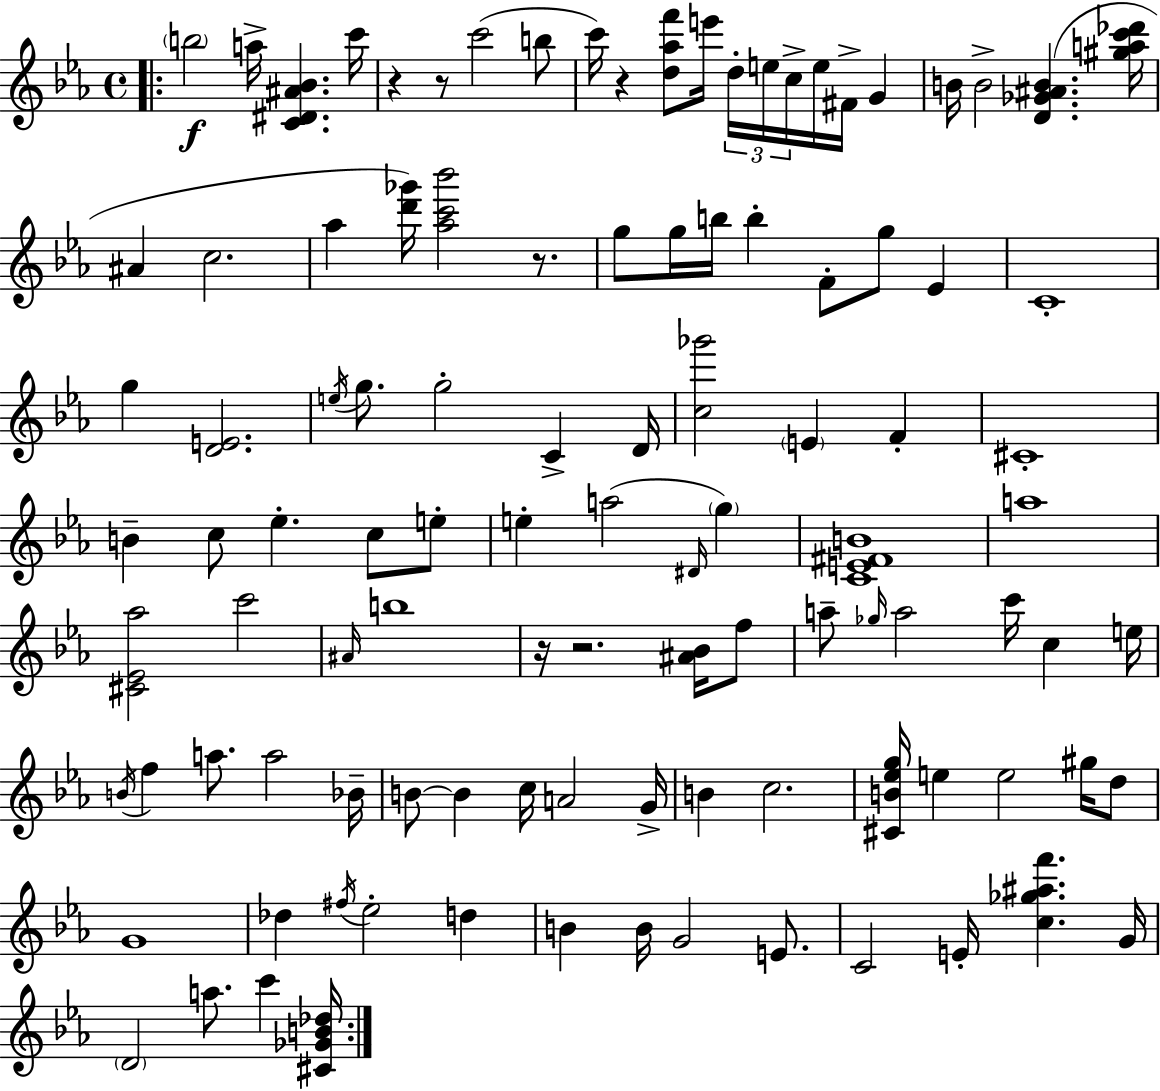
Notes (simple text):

B5/h A5/s [C4,D#4,A#4,Bb4]/q. C6/s R/q R/e C6/h B5/e C6/s R/q [D5,Ab5,F6]/e E6/s 3(D5/s E5/s C5/s) E5/s F#4/s G4/q B4/s B4/h [D4,Gb4,A#4,B4]/q. [G#5,A5,C6,Db6]/s A#4/q C5/h. Ab5/q [D6,Gb6]/s [Ab5,C6,Bb6]/h R/e. G5/e G5/s B5/s B5/q F4/e G5/e Eb4/q C4/w G5/q [D4,E4]/h. {E5/s} G5/e. G5/h C4/q D4/s [C5,Gb6]/h E4/q F4/q C#4/w B4/q C5/e Eb5/q. C5/e E5/e E5/q A5/h {D#4/s} G5/q [C4,E4,F#4,B4]/w A5/w [C#4,Eb4,Ab5]/h C6/h {A#4/s} B5/w R/s R/h. [A#4,Bb4]/s F5/e A5/e {Gb5/s} A5/h C6/s C5/q E5/s {B4/s} F5/q A5/e. A5/h Bb4/s B4/e B4/q C5/s A4/h G4/s B4/q C5/h. [C#4,B4,Eb5,G5]/s E5/q E5/h G#5/s D5/e G4/w Db5/q {F#5/s} Eb5/h D5/q B4/q B4/s G4/h E4/e. C4/h E4/s [C5,Gb5,A#5,F6]/q. G4/s D4/h A5/e. C6/q [C#4,Gb4,B4,Db5]/s